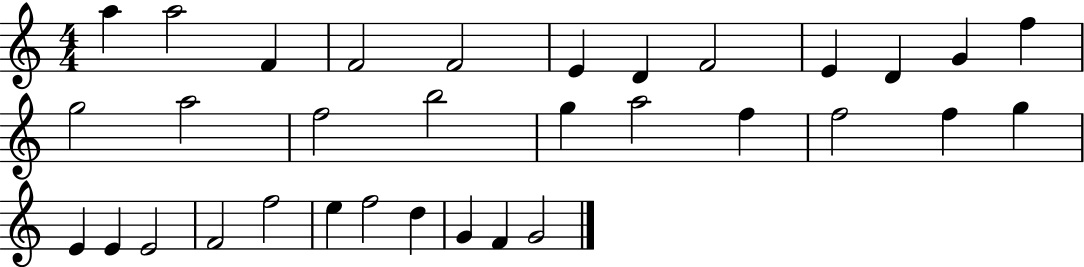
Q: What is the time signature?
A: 4/4